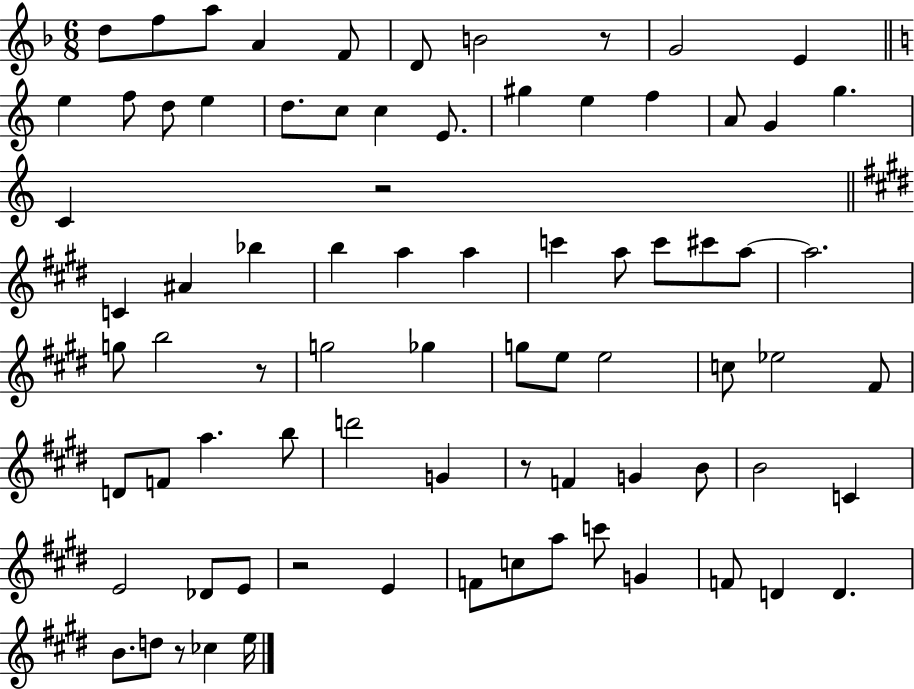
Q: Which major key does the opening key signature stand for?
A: F major